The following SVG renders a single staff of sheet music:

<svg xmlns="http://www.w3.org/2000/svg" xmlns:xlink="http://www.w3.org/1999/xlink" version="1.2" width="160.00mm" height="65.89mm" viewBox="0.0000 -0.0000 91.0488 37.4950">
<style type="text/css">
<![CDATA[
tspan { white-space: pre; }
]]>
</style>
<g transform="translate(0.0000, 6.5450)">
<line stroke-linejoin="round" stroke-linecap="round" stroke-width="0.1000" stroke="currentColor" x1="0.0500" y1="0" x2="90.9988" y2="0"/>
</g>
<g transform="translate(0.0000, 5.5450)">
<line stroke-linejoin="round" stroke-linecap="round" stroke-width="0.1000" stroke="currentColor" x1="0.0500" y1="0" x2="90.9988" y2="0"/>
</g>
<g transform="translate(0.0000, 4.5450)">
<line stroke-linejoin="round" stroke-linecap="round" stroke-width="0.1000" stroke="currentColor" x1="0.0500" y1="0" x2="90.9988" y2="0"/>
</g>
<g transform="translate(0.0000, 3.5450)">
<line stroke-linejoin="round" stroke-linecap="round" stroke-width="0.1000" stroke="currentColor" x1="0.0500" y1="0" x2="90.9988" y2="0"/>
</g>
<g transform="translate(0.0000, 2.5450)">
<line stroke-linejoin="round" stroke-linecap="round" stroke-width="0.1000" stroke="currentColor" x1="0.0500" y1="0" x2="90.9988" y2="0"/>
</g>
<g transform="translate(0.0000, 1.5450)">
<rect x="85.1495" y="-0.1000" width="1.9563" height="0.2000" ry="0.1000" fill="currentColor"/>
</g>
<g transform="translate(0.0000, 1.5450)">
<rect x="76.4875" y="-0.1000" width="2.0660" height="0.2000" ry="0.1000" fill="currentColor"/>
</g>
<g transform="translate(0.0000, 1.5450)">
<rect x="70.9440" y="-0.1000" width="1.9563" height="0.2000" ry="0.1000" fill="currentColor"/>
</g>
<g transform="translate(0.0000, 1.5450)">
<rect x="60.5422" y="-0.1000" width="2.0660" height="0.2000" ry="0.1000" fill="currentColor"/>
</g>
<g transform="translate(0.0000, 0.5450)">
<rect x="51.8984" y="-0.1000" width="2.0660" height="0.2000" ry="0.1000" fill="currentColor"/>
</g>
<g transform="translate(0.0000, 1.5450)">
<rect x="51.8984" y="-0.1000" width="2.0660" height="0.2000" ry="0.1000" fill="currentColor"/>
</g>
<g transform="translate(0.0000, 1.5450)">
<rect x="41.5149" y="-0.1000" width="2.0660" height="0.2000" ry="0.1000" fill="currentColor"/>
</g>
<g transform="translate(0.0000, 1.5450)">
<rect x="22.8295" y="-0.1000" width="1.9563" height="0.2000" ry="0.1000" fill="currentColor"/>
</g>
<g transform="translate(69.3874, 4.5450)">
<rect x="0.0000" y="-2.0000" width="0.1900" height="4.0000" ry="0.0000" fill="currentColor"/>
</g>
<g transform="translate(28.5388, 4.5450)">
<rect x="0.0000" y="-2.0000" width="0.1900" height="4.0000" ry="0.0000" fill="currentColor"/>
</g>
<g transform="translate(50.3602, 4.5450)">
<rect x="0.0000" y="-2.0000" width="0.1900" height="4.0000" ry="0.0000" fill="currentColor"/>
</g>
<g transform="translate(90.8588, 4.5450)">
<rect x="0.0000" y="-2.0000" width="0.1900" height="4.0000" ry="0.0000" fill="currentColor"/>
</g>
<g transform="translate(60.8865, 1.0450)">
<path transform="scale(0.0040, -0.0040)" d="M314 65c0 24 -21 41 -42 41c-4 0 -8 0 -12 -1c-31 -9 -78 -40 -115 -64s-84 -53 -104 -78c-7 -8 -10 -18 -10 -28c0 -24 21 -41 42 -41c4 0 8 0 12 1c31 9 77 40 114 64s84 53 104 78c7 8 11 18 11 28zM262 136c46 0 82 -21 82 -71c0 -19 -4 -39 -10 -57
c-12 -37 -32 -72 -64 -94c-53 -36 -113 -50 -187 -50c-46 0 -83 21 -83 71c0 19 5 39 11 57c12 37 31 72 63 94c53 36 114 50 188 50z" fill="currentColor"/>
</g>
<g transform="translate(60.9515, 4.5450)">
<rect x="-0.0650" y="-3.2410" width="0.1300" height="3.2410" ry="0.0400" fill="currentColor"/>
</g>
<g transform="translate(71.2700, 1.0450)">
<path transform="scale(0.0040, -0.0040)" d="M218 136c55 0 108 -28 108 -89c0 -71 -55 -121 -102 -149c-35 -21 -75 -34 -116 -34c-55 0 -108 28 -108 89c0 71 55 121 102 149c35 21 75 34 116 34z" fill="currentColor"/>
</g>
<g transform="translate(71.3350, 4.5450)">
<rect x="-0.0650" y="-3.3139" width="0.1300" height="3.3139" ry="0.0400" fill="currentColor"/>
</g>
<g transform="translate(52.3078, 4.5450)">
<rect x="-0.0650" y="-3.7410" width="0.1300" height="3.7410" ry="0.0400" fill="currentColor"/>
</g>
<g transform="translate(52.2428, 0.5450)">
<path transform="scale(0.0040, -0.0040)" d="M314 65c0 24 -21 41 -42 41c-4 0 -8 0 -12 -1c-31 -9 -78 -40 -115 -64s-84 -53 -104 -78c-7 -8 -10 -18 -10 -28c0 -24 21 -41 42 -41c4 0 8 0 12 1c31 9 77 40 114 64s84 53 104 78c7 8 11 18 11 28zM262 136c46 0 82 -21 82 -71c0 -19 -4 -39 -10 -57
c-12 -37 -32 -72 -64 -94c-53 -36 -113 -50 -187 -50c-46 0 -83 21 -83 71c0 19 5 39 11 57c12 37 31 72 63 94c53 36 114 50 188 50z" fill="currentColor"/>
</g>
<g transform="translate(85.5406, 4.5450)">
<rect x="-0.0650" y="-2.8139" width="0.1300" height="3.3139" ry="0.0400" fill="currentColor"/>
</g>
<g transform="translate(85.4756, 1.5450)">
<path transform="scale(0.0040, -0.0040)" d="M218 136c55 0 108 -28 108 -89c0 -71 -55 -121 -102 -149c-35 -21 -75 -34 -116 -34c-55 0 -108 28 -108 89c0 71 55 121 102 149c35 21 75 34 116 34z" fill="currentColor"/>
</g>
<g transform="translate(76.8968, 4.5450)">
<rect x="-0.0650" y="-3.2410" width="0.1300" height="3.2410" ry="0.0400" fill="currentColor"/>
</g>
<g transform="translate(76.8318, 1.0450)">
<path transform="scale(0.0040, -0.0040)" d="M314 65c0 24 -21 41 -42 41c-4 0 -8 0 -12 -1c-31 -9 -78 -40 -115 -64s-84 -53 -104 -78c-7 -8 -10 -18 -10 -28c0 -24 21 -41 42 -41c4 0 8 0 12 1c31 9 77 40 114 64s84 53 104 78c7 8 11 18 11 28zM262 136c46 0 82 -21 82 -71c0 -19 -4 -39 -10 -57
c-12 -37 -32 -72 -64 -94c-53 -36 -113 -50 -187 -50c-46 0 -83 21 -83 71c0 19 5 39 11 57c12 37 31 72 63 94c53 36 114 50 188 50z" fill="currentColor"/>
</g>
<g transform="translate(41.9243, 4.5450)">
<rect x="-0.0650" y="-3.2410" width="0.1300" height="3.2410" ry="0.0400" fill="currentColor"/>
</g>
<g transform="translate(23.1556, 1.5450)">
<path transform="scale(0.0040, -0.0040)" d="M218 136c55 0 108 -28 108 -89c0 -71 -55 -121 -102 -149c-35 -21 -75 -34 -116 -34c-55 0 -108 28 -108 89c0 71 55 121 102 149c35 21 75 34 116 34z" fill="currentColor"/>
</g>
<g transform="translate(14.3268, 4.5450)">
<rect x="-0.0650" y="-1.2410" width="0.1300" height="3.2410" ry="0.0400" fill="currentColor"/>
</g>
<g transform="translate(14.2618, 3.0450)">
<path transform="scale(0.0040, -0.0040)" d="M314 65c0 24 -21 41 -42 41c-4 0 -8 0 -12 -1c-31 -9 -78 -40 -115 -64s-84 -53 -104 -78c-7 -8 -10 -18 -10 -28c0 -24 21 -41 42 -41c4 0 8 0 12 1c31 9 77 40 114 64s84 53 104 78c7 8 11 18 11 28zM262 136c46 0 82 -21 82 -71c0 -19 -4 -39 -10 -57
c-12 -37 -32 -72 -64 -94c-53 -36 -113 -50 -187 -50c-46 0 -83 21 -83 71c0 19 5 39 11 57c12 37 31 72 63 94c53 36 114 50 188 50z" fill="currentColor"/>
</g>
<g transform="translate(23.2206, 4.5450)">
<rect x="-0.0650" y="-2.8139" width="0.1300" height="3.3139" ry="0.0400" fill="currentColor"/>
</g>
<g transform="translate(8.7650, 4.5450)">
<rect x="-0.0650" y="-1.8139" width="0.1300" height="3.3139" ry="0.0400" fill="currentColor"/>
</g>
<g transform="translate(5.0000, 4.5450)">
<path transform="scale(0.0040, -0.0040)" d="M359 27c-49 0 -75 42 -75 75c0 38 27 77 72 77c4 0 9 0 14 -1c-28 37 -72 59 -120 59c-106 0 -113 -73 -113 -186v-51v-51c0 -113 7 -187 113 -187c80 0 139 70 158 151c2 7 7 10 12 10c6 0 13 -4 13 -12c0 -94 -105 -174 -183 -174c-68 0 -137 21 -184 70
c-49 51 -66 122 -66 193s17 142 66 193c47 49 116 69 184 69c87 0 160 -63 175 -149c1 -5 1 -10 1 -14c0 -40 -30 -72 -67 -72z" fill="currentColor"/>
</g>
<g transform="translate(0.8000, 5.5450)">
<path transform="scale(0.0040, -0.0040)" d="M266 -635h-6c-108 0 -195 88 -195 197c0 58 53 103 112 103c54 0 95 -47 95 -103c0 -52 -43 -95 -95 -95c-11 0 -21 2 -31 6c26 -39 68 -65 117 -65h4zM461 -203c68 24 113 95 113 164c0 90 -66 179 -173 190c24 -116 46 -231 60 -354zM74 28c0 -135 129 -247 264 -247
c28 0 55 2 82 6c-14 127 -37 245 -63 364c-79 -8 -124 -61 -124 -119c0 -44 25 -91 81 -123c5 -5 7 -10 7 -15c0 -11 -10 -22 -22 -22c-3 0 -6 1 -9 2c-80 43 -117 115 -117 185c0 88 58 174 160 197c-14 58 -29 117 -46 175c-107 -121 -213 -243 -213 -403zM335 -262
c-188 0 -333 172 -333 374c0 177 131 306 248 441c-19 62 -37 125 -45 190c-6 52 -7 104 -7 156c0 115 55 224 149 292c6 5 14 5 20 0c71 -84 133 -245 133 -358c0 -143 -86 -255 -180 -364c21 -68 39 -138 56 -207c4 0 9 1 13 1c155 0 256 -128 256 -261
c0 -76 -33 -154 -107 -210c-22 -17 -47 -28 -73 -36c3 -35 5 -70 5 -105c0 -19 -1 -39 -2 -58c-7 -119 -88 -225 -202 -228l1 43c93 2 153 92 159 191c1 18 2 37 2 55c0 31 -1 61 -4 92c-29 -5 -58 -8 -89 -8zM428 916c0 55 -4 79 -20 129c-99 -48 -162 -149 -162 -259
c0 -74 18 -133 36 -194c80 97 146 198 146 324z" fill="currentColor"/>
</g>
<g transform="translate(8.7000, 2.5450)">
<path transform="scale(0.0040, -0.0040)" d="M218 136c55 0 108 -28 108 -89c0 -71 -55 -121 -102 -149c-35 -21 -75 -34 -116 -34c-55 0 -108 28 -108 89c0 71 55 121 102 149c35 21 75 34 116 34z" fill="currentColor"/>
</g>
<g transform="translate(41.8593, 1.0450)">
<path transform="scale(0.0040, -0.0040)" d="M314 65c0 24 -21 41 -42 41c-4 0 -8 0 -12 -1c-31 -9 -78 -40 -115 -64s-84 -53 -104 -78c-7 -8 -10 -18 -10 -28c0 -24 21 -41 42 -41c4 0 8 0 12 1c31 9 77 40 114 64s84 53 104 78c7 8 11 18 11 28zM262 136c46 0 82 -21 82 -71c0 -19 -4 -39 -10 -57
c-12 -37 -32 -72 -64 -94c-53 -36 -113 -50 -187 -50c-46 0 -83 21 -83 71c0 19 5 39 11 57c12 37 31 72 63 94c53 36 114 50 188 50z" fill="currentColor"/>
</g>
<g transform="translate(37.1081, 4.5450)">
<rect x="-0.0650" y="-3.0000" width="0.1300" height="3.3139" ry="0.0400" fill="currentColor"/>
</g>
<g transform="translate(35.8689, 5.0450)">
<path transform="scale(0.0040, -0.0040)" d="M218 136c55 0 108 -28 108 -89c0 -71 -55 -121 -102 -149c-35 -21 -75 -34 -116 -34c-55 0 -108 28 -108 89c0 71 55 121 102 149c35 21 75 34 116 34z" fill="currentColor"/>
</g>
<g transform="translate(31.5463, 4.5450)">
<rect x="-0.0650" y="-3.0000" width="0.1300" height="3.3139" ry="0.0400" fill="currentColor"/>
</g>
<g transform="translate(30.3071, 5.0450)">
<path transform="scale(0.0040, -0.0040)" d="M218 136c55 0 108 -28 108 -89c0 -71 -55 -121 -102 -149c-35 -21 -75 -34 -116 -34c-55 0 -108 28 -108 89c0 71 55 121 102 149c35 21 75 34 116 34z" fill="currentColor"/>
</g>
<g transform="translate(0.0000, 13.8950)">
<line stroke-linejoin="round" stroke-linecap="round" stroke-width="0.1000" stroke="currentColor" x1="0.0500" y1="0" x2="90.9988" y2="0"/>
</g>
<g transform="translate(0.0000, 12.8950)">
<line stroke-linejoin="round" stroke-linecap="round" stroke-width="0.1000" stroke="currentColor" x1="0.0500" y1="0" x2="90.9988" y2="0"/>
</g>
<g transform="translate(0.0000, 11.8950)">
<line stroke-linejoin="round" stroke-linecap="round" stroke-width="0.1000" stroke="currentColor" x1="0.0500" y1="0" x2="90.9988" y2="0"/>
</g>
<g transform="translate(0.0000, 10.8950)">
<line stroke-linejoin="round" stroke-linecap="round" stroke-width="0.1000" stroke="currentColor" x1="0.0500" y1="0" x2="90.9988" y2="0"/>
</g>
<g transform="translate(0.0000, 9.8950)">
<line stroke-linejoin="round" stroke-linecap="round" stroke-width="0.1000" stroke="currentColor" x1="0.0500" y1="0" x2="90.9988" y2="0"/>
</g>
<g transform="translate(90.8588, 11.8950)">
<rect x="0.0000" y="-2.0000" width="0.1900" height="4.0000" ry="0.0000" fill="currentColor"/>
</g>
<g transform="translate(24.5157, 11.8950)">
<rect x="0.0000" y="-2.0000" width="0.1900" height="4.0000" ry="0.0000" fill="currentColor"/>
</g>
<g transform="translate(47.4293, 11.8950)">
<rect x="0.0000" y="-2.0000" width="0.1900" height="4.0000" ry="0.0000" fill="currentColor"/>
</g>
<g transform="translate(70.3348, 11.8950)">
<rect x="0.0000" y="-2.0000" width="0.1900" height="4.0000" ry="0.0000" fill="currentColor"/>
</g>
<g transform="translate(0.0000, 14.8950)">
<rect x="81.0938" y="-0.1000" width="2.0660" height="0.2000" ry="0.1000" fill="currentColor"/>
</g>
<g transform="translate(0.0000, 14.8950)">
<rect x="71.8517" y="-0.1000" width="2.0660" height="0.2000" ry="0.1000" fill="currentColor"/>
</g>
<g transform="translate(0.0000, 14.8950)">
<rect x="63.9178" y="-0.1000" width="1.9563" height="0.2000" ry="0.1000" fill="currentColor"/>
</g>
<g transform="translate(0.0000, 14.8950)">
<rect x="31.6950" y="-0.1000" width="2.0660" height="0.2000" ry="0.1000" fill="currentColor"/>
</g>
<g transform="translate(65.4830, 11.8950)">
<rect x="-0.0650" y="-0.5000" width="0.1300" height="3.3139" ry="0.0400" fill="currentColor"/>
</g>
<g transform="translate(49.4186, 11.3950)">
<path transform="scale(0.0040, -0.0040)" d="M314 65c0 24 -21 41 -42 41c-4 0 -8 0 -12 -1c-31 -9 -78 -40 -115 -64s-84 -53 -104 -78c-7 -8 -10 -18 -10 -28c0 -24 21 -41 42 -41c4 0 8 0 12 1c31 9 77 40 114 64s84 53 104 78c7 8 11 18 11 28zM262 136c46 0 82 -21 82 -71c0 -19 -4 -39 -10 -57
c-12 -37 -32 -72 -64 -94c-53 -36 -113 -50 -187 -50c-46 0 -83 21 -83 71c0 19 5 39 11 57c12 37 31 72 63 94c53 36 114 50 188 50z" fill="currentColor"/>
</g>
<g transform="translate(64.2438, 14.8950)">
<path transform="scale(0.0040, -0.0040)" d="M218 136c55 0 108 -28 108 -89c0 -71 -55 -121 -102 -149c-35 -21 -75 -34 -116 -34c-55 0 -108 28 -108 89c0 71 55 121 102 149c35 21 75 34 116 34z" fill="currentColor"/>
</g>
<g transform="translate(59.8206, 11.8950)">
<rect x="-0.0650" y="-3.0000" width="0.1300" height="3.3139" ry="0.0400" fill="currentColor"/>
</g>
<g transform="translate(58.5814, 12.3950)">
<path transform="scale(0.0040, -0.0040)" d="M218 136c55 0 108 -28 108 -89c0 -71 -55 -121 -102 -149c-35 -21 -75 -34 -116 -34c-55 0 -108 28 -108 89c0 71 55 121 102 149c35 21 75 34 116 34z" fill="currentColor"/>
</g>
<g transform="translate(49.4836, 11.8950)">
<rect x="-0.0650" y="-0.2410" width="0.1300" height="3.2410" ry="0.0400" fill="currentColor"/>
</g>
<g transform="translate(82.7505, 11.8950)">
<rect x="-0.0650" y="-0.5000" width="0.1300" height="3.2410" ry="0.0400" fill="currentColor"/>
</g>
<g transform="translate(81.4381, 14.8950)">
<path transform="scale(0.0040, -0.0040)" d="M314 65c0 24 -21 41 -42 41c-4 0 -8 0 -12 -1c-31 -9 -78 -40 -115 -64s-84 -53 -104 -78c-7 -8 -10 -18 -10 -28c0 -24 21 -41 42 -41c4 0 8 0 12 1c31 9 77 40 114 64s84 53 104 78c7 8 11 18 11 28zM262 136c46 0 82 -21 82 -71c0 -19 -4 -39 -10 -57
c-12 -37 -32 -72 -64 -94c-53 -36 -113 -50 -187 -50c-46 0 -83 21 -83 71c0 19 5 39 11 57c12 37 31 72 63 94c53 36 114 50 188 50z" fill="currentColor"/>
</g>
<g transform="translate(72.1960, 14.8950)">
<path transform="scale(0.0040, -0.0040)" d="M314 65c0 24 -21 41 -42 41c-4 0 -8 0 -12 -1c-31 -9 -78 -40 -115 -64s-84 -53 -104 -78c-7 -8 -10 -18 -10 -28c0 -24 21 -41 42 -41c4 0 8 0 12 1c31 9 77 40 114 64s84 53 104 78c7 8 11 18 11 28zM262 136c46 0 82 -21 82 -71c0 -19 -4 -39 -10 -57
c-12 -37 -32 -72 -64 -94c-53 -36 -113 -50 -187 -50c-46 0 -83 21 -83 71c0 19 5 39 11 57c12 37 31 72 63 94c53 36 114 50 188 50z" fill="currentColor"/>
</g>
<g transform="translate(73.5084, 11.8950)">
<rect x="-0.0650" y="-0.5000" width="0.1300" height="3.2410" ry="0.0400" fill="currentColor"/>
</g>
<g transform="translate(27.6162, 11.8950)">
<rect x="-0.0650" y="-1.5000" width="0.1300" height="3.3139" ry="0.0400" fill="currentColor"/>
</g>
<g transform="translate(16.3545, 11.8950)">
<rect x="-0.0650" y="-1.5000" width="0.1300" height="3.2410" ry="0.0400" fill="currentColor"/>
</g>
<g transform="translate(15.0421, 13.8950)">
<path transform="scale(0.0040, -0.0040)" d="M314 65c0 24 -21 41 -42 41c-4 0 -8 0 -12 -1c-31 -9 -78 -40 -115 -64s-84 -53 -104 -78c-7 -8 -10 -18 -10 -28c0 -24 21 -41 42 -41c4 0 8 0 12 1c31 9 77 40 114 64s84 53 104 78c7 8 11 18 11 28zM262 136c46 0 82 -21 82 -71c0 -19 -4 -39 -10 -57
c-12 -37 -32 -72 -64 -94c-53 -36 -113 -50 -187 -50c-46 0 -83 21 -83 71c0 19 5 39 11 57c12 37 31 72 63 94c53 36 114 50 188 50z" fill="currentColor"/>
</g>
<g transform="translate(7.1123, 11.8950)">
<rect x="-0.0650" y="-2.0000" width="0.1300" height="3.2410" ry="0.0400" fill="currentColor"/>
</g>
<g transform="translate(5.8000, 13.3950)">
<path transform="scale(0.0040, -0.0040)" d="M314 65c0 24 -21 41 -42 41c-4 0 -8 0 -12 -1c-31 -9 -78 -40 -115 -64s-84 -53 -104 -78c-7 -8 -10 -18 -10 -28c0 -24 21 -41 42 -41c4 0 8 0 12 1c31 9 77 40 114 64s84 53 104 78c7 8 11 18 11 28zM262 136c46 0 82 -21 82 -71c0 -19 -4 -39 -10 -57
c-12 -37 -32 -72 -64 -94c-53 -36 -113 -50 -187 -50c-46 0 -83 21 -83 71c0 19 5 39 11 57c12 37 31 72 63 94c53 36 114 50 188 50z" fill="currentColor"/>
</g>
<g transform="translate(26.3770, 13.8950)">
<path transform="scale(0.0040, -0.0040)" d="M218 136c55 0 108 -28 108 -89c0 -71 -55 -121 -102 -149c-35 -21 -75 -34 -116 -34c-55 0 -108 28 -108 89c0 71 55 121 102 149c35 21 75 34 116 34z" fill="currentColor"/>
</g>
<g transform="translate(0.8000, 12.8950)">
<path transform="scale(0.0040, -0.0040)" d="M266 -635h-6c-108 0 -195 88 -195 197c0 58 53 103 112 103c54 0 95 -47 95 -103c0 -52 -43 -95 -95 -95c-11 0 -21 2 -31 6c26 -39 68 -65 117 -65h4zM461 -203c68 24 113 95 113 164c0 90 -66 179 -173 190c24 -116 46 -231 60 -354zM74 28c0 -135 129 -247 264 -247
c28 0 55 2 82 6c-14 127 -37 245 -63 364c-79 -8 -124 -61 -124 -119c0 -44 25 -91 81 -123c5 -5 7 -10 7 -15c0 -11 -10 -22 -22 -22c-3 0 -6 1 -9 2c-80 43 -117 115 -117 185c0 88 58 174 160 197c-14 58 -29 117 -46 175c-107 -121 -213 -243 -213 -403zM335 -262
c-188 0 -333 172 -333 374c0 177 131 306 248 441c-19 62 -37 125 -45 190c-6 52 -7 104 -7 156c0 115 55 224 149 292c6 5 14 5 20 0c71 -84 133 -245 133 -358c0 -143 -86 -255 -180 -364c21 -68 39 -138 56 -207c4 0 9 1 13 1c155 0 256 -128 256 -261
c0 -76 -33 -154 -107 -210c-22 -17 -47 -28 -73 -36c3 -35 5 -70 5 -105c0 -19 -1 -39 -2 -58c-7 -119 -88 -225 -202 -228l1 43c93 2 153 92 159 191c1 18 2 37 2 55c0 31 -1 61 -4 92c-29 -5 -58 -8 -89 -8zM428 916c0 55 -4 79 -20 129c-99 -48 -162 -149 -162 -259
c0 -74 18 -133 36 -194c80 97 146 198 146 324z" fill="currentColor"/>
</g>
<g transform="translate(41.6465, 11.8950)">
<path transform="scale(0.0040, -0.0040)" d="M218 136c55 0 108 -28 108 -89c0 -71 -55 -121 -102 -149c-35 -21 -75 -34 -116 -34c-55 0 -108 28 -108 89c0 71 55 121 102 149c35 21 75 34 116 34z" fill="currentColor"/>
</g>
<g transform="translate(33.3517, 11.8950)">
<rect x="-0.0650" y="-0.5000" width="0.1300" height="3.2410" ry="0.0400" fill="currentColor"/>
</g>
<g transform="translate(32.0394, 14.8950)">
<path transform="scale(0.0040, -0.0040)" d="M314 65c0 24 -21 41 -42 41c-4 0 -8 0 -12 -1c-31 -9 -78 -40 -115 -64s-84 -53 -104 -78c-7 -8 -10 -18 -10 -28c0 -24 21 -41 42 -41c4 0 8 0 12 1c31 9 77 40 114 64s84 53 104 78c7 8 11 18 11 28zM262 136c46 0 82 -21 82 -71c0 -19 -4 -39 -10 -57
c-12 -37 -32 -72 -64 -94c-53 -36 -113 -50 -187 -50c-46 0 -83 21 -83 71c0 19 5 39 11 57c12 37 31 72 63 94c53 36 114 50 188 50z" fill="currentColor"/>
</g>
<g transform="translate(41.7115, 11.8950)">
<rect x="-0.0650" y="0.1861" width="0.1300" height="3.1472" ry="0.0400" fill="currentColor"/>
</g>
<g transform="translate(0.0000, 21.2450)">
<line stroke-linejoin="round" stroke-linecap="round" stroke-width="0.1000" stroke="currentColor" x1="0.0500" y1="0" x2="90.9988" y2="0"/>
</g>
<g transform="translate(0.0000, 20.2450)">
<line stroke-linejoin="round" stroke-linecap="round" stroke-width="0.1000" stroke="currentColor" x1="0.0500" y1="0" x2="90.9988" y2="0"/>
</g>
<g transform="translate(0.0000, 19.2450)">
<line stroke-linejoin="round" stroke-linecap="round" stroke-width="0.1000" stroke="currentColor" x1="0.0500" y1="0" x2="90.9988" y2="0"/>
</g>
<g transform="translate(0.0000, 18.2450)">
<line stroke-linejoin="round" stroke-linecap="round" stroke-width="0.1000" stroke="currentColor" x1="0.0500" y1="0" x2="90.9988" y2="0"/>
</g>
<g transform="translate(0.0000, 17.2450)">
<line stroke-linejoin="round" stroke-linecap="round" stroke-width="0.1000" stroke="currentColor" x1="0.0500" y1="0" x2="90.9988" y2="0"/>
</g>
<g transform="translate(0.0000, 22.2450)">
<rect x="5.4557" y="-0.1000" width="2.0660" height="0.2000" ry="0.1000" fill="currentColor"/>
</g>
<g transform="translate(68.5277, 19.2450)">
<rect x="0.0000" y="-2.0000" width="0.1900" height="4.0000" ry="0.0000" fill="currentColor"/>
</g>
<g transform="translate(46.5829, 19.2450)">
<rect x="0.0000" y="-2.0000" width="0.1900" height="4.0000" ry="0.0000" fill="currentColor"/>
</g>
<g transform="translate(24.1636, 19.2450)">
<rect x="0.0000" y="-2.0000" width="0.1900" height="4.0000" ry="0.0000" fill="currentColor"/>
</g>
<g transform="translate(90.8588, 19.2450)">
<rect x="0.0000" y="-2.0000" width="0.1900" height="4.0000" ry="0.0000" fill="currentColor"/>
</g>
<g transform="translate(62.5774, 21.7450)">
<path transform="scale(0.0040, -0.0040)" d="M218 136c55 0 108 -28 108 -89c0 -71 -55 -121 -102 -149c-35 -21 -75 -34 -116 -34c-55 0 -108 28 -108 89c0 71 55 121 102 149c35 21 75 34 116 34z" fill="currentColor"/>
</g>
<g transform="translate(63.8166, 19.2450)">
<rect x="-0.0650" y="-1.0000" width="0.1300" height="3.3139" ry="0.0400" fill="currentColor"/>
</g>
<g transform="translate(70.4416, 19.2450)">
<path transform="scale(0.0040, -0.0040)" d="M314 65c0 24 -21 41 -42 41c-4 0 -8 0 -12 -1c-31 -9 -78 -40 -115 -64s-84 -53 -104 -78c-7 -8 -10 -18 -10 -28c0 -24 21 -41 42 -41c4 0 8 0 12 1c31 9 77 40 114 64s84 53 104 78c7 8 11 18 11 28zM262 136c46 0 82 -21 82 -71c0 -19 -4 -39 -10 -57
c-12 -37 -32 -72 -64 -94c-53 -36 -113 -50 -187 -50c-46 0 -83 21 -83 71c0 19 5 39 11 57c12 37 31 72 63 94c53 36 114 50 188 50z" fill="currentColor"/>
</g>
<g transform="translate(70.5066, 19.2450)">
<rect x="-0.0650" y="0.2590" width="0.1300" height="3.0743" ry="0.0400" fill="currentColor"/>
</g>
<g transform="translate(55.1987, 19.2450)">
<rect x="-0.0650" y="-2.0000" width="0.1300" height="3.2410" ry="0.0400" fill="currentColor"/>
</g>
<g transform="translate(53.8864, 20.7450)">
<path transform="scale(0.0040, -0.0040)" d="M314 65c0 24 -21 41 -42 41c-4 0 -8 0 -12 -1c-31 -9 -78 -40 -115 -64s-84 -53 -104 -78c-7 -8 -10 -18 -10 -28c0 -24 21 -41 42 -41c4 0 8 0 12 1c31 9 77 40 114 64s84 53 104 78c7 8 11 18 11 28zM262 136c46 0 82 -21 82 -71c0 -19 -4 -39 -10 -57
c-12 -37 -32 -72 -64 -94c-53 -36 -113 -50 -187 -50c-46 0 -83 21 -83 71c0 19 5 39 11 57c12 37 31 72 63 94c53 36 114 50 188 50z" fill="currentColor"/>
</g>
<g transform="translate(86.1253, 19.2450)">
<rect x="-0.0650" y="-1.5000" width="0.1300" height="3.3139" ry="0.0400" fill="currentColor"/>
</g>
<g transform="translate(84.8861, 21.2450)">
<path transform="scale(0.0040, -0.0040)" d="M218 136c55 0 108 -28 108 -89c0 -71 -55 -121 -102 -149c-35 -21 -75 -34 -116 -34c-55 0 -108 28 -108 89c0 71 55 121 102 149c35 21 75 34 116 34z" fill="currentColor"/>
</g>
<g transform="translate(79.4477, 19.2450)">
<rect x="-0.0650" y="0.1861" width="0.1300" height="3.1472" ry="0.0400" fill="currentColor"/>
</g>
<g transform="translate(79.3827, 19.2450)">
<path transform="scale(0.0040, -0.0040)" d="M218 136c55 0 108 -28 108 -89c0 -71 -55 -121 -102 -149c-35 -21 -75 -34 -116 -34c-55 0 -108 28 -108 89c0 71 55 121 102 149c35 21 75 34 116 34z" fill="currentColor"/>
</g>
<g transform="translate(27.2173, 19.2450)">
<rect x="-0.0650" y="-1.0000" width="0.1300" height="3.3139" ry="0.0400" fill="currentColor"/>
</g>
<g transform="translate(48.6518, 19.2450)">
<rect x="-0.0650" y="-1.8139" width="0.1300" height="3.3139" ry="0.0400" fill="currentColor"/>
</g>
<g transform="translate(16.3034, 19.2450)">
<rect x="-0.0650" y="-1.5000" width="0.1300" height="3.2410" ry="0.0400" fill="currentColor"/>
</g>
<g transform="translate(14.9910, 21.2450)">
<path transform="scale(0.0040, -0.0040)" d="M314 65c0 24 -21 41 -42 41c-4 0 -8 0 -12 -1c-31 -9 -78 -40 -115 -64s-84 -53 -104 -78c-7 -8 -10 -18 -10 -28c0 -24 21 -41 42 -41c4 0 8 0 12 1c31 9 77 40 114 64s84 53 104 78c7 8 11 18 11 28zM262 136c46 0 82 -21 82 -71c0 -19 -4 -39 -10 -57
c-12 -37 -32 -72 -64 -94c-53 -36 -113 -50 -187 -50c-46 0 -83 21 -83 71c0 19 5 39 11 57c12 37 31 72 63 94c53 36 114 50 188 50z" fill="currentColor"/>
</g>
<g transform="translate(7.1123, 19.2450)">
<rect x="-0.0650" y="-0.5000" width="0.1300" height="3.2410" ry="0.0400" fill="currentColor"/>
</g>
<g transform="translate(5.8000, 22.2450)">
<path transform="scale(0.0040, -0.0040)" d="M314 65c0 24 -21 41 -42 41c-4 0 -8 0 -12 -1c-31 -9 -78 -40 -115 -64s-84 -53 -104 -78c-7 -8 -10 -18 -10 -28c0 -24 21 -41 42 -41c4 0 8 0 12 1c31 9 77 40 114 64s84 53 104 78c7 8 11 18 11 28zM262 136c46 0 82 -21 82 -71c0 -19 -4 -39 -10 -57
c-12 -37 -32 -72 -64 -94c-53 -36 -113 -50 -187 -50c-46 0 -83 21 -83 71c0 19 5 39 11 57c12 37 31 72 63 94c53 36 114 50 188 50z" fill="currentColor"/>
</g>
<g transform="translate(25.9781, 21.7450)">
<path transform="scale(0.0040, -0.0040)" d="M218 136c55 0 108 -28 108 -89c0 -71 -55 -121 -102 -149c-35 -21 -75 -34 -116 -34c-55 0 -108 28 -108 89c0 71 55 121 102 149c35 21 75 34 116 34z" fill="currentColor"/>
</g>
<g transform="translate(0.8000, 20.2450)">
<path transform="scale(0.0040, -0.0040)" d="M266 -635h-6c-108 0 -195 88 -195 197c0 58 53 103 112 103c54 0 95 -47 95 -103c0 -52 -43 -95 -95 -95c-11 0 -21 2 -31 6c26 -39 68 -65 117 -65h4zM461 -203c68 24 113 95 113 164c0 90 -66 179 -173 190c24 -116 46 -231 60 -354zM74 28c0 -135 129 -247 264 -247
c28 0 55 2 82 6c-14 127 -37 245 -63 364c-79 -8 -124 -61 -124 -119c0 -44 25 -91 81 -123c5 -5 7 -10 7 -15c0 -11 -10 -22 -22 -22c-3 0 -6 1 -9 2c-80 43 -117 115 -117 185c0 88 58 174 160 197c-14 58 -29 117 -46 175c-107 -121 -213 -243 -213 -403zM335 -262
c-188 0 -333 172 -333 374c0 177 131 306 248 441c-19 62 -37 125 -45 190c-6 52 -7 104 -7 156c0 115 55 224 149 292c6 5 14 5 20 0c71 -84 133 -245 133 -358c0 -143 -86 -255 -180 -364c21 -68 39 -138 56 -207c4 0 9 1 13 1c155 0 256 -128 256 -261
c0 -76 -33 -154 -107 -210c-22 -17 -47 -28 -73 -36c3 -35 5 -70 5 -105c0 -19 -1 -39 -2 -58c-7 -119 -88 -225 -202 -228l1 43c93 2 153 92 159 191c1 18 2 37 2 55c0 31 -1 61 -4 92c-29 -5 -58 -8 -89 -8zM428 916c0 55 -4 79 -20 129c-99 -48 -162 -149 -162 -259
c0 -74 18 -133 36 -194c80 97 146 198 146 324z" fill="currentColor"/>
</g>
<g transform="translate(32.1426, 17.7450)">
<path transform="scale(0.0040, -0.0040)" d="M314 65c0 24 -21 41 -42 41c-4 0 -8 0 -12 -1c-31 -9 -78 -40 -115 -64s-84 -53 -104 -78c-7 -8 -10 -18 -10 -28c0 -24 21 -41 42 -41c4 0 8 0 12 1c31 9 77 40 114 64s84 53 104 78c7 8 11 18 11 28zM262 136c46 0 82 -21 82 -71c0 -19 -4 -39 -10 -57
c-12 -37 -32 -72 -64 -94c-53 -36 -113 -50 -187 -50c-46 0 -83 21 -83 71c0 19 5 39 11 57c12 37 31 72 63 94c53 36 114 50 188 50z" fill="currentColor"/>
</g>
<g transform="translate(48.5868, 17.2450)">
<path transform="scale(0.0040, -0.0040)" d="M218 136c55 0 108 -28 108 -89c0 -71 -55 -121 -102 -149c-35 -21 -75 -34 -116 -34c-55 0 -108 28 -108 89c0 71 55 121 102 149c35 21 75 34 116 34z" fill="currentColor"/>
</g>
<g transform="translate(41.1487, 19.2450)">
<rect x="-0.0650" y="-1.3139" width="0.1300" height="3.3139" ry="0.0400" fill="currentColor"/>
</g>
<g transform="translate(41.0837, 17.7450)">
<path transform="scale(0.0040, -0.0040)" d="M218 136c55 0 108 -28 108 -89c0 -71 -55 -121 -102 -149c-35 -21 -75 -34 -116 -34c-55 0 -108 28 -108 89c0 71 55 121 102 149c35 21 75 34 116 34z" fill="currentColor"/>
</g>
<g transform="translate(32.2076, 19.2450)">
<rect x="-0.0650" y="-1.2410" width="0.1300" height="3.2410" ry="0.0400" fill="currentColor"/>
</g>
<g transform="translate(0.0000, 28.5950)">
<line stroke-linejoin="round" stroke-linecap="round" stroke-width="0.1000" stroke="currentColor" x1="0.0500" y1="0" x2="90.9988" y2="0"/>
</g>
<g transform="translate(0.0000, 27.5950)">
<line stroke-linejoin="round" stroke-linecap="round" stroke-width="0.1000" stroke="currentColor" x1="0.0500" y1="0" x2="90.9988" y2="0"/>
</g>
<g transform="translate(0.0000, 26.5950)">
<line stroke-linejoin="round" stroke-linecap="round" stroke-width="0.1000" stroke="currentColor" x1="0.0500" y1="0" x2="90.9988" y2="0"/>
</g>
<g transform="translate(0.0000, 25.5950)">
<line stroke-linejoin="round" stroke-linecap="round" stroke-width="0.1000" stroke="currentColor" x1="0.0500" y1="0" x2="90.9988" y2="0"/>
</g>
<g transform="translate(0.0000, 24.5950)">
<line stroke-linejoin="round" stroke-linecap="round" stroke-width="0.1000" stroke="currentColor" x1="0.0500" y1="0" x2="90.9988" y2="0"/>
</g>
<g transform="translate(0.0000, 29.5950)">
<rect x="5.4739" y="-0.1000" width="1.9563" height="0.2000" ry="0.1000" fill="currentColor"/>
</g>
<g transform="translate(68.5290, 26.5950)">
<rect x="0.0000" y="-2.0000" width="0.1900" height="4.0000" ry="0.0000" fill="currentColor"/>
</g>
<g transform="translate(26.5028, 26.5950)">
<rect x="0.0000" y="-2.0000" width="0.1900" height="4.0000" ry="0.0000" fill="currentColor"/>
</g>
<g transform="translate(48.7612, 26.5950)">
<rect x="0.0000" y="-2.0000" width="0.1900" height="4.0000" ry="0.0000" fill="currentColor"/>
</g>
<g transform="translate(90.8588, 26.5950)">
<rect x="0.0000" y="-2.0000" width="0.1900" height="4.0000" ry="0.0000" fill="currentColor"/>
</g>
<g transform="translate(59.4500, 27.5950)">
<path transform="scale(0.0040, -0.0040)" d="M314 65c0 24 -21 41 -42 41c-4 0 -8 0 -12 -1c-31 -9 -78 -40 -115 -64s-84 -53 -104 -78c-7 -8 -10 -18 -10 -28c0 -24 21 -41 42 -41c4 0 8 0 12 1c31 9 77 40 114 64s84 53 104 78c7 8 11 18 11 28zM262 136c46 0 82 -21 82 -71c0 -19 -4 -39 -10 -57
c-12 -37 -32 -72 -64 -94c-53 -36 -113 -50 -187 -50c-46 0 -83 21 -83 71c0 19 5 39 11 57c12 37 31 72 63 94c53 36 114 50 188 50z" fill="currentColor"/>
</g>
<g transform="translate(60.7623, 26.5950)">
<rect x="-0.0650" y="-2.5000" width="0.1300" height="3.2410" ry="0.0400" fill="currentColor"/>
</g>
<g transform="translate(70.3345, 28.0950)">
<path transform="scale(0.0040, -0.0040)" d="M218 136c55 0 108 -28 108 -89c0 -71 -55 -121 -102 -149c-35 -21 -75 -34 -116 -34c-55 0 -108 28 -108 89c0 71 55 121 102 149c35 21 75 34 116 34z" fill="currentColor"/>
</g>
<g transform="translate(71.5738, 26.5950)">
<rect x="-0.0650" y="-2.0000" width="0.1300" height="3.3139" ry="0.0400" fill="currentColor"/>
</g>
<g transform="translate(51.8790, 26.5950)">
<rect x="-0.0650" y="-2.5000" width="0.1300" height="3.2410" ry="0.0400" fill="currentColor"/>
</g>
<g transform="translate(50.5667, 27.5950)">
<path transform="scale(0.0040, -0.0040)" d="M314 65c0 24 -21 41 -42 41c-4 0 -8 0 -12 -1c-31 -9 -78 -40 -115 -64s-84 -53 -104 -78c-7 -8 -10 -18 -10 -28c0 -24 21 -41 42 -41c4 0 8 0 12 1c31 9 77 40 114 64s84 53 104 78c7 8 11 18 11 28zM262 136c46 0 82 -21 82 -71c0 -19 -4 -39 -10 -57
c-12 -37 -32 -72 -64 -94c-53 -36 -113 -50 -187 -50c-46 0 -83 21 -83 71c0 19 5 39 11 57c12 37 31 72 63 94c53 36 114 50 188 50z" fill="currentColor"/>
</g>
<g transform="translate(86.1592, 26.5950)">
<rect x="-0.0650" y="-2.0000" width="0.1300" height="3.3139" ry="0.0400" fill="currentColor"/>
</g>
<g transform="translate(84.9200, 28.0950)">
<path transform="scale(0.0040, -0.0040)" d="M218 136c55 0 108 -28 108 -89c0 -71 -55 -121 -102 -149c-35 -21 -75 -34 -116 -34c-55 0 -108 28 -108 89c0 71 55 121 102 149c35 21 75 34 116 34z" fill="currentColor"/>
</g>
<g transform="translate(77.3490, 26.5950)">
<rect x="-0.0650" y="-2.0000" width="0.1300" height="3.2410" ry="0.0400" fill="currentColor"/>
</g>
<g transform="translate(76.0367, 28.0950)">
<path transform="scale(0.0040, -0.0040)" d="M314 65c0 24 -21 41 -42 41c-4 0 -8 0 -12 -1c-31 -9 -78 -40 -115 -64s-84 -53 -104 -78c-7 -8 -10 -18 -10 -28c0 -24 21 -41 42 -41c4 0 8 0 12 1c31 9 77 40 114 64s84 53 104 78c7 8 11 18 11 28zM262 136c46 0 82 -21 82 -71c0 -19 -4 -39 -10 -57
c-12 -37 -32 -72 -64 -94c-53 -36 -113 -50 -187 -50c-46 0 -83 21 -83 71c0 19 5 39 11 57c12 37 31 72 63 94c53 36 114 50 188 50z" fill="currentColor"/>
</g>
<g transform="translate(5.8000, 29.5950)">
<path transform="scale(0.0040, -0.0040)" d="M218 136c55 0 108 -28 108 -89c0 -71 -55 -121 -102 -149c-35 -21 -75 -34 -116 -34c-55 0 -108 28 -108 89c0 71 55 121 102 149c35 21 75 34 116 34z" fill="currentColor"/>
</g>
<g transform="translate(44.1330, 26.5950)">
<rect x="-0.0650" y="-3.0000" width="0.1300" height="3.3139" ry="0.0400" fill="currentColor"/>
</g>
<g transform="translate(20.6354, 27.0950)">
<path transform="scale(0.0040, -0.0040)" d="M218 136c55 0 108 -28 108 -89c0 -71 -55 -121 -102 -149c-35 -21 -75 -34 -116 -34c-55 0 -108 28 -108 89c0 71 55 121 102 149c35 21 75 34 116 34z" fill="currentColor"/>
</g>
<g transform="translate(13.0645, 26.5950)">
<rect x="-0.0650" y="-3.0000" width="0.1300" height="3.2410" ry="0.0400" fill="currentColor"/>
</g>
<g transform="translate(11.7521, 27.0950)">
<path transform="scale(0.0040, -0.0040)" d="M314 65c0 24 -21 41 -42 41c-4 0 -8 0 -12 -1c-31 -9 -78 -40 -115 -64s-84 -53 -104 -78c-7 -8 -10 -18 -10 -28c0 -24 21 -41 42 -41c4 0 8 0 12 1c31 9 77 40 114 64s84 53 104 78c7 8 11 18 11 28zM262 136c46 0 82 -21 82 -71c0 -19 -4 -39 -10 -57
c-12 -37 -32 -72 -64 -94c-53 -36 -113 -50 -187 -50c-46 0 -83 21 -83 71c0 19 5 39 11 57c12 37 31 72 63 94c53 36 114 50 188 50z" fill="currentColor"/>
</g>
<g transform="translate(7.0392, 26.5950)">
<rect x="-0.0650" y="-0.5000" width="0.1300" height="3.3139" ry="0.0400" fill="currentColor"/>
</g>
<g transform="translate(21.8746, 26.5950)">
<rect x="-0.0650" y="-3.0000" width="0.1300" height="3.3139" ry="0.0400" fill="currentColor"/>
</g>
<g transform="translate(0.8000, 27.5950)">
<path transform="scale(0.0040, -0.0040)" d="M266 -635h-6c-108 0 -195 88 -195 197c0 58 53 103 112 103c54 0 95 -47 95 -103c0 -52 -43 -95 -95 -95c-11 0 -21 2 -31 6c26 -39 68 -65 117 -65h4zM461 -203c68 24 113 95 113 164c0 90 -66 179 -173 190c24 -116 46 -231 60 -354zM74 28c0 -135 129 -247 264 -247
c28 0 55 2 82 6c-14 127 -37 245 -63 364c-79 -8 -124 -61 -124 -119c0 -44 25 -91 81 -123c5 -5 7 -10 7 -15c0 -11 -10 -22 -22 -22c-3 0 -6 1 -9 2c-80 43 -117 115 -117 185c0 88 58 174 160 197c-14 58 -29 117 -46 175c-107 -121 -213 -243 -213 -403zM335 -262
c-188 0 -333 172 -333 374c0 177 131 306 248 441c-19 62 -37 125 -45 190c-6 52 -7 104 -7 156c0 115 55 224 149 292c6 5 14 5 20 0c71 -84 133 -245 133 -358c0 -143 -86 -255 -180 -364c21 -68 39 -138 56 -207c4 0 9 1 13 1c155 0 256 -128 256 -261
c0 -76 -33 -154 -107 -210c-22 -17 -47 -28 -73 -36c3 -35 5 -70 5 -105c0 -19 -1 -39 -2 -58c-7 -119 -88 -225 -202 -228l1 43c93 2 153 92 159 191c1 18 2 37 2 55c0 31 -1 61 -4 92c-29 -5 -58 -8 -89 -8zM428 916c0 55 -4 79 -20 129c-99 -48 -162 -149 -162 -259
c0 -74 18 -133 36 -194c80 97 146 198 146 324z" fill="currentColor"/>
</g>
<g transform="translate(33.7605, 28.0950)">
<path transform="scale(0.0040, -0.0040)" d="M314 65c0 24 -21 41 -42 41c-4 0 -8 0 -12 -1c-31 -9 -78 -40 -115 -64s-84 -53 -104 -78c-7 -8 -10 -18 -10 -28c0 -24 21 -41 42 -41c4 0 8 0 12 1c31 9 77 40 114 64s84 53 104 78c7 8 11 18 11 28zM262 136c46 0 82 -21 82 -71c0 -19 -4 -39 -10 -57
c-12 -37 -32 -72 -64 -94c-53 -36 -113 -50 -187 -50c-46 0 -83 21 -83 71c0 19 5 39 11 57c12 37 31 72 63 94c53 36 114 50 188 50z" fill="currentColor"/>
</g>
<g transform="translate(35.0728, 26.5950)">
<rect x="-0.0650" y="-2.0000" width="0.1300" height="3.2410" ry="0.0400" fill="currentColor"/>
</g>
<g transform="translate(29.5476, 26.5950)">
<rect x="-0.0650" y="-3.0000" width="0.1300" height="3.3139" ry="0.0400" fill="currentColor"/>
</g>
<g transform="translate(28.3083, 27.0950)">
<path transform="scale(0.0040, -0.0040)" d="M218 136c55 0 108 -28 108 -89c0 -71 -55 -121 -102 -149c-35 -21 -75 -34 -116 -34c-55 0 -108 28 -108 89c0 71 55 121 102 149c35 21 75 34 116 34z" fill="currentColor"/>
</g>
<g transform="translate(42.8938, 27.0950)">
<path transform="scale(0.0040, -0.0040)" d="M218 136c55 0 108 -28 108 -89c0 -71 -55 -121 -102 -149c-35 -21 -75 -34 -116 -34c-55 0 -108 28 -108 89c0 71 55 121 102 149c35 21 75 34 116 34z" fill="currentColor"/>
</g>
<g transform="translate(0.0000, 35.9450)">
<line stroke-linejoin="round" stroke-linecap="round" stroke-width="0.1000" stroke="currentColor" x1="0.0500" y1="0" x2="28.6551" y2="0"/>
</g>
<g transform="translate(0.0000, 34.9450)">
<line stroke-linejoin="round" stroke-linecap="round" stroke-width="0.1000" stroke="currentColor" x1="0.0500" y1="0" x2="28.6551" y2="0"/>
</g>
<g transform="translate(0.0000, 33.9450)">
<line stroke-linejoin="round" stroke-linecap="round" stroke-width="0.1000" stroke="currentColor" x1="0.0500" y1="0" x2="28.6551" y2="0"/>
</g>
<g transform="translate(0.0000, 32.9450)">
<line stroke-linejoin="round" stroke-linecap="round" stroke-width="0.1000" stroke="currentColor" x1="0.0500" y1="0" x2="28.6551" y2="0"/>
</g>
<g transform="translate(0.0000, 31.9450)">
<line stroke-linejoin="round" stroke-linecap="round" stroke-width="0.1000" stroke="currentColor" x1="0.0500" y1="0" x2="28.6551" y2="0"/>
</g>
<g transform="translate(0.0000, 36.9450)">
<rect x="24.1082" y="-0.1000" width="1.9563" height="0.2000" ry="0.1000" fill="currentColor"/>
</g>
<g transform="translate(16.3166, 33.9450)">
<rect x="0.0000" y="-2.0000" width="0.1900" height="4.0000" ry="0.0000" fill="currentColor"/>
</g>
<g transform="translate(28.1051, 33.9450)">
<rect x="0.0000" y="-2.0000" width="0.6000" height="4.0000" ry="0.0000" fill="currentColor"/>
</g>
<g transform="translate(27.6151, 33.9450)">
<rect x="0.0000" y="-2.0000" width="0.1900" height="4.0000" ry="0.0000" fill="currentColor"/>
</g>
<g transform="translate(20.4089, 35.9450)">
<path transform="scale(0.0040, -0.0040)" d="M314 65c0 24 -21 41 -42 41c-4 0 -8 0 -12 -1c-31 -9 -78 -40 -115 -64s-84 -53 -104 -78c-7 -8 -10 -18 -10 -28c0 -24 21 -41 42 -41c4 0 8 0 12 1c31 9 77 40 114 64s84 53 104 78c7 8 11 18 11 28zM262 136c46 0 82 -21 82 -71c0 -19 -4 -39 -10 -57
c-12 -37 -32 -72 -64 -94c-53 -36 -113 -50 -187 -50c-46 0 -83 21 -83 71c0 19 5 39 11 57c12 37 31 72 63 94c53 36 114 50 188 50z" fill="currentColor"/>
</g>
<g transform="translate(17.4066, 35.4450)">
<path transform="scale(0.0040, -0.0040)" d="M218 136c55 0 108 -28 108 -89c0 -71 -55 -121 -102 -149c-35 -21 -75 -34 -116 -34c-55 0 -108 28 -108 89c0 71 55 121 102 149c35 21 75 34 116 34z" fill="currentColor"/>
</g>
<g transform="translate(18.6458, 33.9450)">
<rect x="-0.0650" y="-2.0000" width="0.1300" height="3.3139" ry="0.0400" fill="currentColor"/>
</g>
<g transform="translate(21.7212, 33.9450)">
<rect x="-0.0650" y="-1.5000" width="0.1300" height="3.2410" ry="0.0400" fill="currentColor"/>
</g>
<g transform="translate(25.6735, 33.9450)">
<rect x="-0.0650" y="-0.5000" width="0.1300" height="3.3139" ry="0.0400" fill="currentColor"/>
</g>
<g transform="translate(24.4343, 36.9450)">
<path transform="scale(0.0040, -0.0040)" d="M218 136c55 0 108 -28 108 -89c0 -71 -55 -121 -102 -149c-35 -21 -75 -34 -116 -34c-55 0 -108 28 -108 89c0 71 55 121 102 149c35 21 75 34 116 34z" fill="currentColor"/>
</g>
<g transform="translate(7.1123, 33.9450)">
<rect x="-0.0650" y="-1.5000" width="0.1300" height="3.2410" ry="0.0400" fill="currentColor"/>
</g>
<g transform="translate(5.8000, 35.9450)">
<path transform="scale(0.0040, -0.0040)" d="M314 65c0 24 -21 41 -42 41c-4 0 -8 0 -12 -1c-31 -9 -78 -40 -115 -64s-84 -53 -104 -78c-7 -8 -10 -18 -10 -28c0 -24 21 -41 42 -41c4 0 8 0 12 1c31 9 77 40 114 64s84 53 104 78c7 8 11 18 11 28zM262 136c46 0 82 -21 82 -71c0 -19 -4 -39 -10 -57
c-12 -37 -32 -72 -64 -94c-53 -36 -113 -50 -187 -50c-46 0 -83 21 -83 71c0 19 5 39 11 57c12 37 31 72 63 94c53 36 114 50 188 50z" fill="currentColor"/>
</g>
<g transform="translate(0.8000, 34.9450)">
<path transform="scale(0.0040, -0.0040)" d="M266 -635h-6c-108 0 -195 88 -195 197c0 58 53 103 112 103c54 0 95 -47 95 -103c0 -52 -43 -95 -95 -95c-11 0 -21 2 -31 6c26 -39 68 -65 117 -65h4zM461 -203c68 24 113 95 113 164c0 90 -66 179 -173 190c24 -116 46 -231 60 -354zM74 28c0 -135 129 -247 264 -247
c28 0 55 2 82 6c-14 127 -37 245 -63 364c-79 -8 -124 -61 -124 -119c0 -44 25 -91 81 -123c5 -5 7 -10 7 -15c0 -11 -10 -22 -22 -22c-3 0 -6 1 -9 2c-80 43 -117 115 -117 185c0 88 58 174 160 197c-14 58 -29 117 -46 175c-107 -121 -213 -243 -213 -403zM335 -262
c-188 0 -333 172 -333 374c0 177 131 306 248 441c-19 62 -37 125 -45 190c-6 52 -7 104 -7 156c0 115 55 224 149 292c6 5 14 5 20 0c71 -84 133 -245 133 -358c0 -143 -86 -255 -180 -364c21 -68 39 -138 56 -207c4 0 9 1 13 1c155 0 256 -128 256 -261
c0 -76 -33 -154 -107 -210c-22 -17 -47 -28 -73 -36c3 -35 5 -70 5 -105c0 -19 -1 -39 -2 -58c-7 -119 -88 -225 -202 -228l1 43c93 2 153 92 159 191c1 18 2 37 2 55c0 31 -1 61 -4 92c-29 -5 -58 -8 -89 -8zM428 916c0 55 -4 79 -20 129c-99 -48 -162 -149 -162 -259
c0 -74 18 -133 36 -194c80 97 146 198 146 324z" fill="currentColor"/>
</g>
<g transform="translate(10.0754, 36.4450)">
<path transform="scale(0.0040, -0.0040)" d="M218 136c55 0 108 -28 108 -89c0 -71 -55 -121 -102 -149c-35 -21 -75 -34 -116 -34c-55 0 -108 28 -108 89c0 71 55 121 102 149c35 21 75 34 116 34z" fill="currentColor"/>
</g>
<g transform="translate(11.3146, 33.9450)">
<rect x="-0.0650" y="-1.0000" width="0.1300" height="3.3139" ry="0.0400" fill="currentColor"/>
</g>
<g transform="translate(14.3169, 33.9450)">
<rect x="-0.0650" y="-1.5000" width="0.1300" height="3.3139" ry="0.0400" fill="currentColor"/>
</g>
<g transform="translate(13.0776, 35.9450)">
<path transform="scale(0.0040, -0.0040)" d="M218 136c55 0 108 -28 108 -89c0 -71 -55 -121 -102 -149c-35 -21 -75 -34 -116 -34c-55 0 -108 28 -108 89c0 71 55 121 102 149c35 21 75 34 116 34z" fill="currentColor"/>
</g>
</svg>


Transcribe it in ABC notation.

X:1
T:
M:C
L:1/8
K:C
f2 e4 a2 | A2 A2 b4 | c'4 b4 | b2 b4 a2 |
F4 E4 | E2 C4 B2 | c4 A2 C2 | C4 C4 |
C4 E4 | D2 e4 e2 | f2 F4 D2 | B4 B2 E2 |
C2 A4 A2 | A2 F4 A2 | G4 G4 | F2 F4 F2 |
E4 D2 E2 | F2 E4 C2 |]